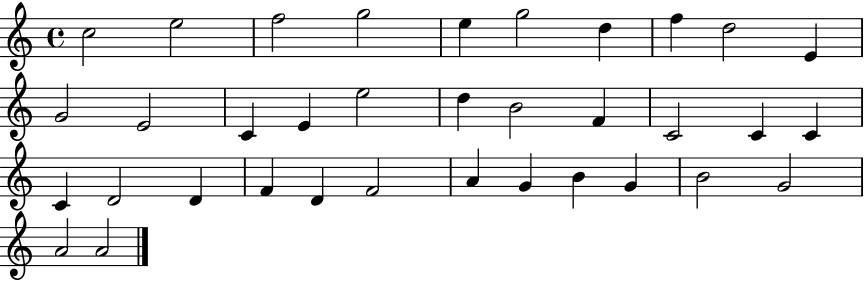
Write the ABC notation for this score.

X:1
T:
M:C
L:1/8
K:C
c4 e4 | f4 g4 | e2 g4 d2 | f2 d4 E2 |
G4 E4 | C2 E2 e4 | d2 B4 F2 | C4 C2 C2 |
C2 D4 D2 | F2 D2 F4 | A2 G2 B2 G2 | B4 G4 |
A4 A4 |]